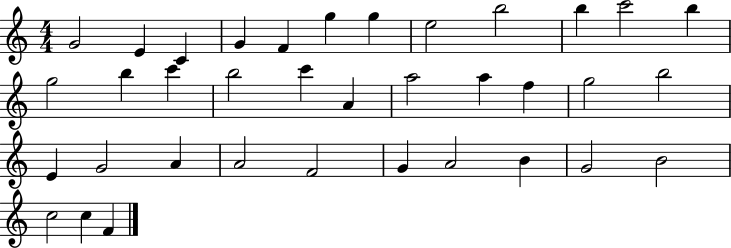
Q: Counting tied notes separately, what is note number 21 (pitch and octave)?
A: F5